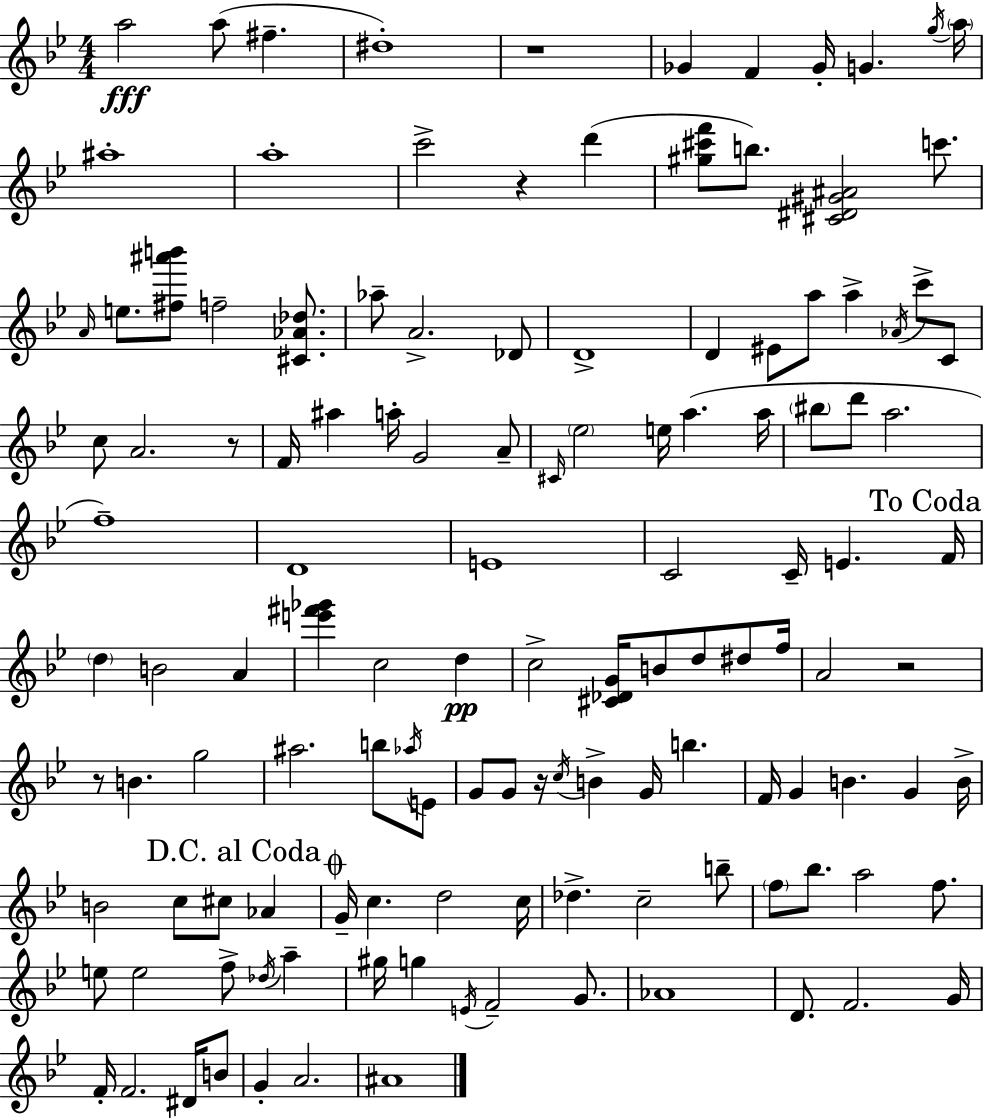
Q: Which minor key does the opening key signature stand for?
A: G minor